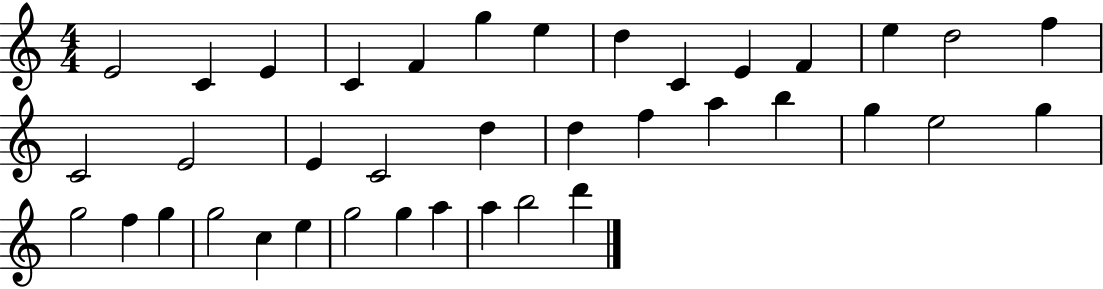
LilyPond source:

{
  \clef treble
  \numericTimeSignature
  \time 4/4
  \key c \major
  e'2 c'4 e'4 | c'4 f'4 g''4 e''4 | d''4 c'4 e'4 f'4 | e''4 d''2 f''4 | \break c'2 e'2 | e'4 c'2 d''4 | d''4 f''4 a''4 b''4 | g''4 e''2 g''4 | \break g''2 f''4 g''4 | g''2 c''4 e''4 | g''2 g''4 a''4 | a''4 b''2 d'''4 | \break \bar "|."
}